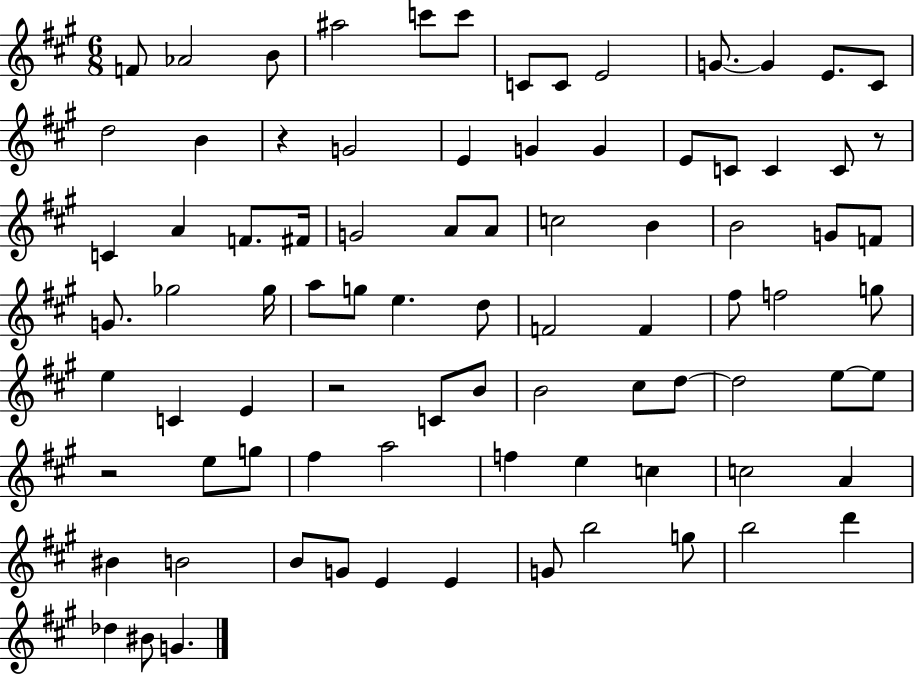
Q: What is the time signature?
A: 6/8